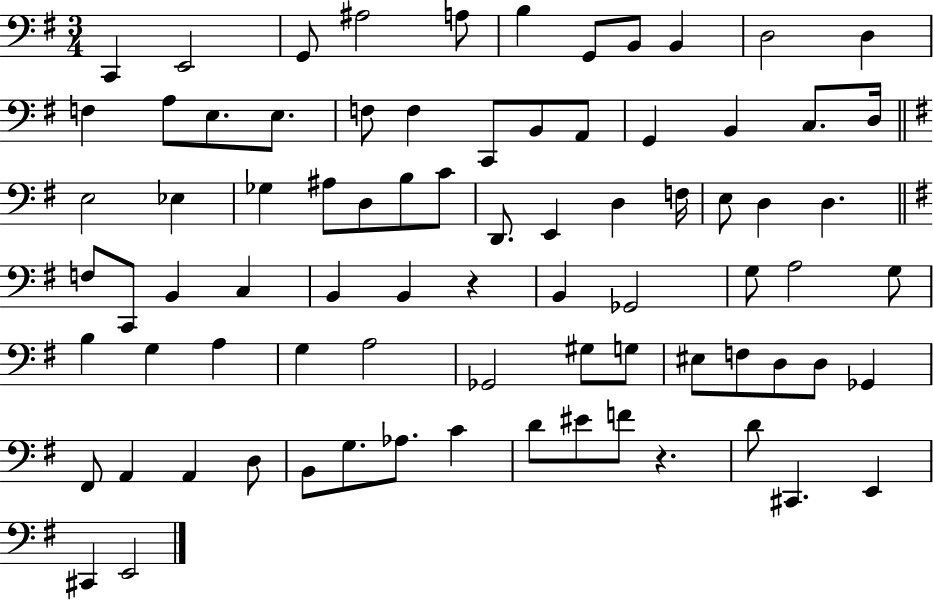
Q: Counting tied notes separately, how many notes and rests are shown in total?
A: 80